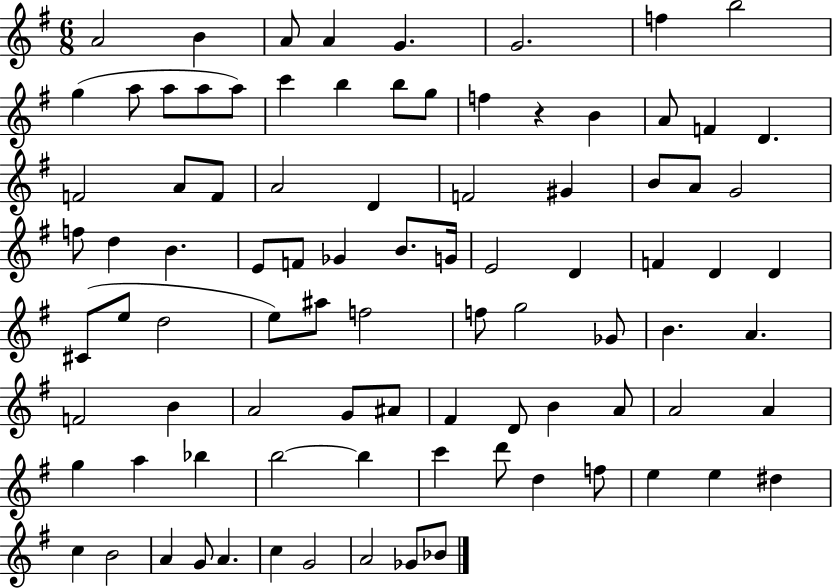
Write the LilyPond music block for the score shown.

{
  \clef treble
  \numericTimeSignature
  \time 6/8
  \key g \major
  a'2 b'4 | a'8 a'4 g'4. | g'2. | f''4 b''2 | \break g''4( a''8 a''8 a''8 a''8) | c'''4 b''4 b''8 g''8 | f''4 r4 b'4 | a'8 f'4 d'4. | \break f'2 a'8 f'8 | a'2 d'4 | f'2 gis'4 | b'8 a'8 g'2 | \break f''8 d''4 b'4. | e'8 f'8 ges'4 b'8. g'16 | e'2 d'4 | f'4 d'4 d'4 | \break cis'8( e''8 d''2 | e''8) ais''8 f''2 | f''8 g''2 ges'8 | b'4. a'4. | \break f'2 b'4 | a'2 g'8 ais'8 | fis'4 d'8 b'4 a'8 | a'2 a'4 | \break g''4 a''4 bes''4 | b''2~ b''4 | c'''4 d'''8 d''4 f''8 | e''4 e''4 dis''4 | \break c''4 b'2 | a'4 g'8 a'4. | c''4 g'2 | a'2 ges'8 bes'8 | \break \bar "|."
}